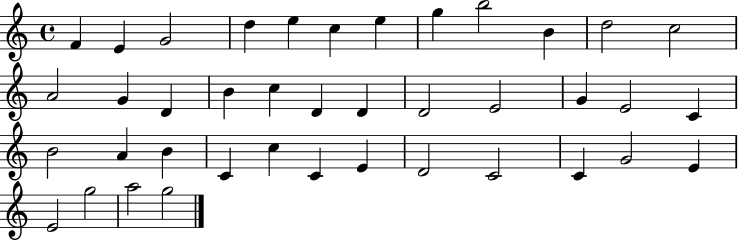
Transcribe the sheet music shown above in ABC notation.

X:1
T:
M:C
L:1/8
K:C
F2 E2 G4 | d2 e2 c2 e2 | g2 b4 B2 | d4 c4 |
A4 G2 D2 | B2 c2 D2 D2 | D4 E4 | G2 E4 C2 |
B4 A2 B2 | C2 c2 C2 E2 | D4 C4 | C2 G4 E2 |
E4 g4 | a4 g4 |]